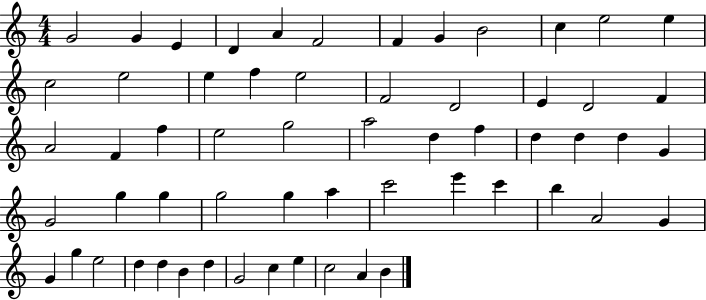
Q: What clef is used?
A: treble